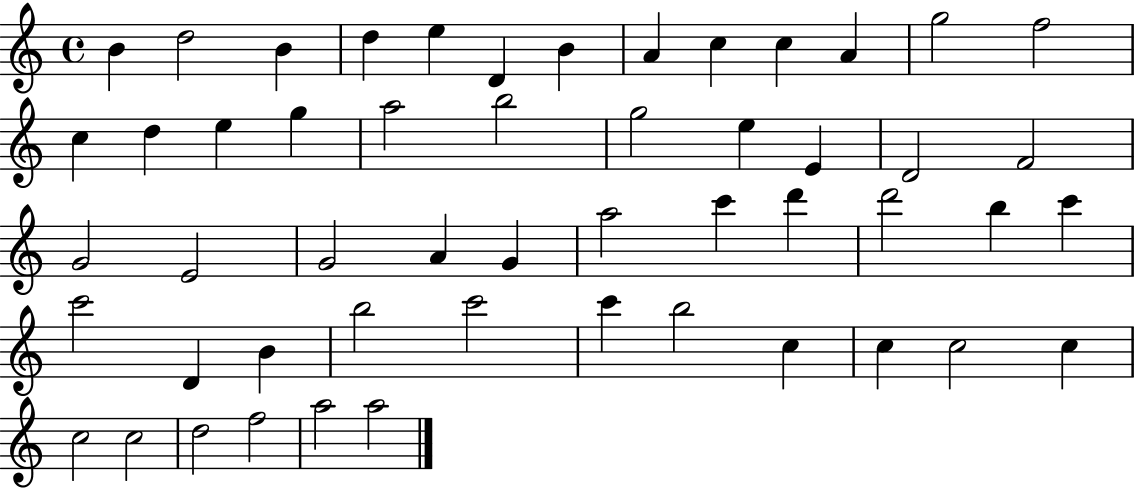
X:1
T:
M:C
L:1/8
K:C
B2 d4 B2 | d2 e2 D2 B2 | A2 c2 c2 A2 | g4 f4 |
c2 d2 e2 g2 | a4 b4 | g4 e2 E2 | D4 F4 |
G4 E4 | G4 A2 G2 | a4 c'2 d'2 | d'4 b2 c'2 |
c'4 D2 B2 | b4 c'4 | c'2 b4 c2 | c2 c4 c2 |
c4 c4 | d4 f4 | a4 a4 |]